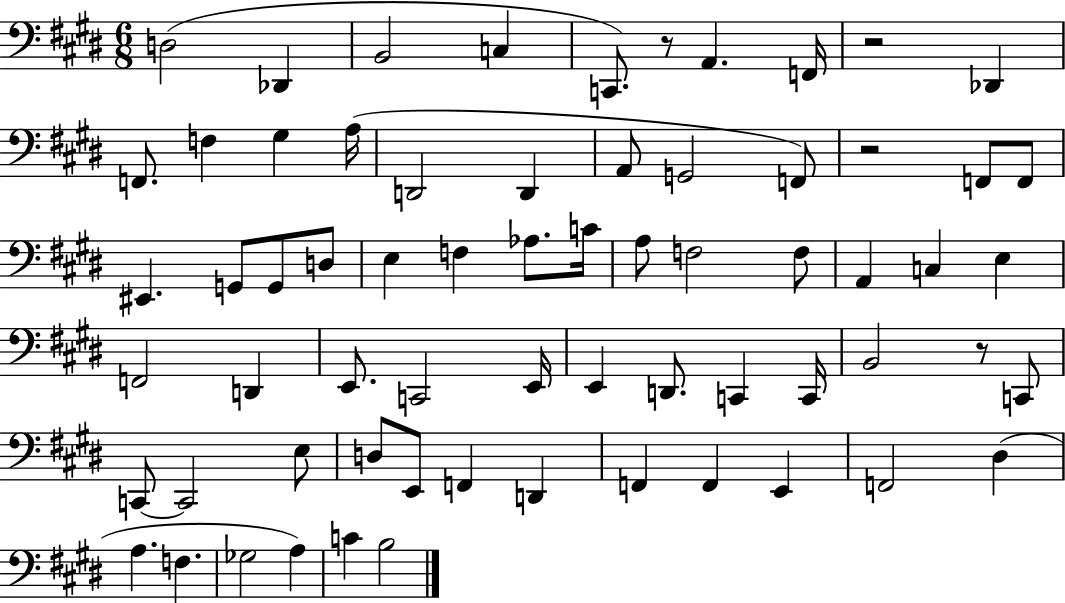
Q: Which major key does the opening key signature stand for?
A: E major